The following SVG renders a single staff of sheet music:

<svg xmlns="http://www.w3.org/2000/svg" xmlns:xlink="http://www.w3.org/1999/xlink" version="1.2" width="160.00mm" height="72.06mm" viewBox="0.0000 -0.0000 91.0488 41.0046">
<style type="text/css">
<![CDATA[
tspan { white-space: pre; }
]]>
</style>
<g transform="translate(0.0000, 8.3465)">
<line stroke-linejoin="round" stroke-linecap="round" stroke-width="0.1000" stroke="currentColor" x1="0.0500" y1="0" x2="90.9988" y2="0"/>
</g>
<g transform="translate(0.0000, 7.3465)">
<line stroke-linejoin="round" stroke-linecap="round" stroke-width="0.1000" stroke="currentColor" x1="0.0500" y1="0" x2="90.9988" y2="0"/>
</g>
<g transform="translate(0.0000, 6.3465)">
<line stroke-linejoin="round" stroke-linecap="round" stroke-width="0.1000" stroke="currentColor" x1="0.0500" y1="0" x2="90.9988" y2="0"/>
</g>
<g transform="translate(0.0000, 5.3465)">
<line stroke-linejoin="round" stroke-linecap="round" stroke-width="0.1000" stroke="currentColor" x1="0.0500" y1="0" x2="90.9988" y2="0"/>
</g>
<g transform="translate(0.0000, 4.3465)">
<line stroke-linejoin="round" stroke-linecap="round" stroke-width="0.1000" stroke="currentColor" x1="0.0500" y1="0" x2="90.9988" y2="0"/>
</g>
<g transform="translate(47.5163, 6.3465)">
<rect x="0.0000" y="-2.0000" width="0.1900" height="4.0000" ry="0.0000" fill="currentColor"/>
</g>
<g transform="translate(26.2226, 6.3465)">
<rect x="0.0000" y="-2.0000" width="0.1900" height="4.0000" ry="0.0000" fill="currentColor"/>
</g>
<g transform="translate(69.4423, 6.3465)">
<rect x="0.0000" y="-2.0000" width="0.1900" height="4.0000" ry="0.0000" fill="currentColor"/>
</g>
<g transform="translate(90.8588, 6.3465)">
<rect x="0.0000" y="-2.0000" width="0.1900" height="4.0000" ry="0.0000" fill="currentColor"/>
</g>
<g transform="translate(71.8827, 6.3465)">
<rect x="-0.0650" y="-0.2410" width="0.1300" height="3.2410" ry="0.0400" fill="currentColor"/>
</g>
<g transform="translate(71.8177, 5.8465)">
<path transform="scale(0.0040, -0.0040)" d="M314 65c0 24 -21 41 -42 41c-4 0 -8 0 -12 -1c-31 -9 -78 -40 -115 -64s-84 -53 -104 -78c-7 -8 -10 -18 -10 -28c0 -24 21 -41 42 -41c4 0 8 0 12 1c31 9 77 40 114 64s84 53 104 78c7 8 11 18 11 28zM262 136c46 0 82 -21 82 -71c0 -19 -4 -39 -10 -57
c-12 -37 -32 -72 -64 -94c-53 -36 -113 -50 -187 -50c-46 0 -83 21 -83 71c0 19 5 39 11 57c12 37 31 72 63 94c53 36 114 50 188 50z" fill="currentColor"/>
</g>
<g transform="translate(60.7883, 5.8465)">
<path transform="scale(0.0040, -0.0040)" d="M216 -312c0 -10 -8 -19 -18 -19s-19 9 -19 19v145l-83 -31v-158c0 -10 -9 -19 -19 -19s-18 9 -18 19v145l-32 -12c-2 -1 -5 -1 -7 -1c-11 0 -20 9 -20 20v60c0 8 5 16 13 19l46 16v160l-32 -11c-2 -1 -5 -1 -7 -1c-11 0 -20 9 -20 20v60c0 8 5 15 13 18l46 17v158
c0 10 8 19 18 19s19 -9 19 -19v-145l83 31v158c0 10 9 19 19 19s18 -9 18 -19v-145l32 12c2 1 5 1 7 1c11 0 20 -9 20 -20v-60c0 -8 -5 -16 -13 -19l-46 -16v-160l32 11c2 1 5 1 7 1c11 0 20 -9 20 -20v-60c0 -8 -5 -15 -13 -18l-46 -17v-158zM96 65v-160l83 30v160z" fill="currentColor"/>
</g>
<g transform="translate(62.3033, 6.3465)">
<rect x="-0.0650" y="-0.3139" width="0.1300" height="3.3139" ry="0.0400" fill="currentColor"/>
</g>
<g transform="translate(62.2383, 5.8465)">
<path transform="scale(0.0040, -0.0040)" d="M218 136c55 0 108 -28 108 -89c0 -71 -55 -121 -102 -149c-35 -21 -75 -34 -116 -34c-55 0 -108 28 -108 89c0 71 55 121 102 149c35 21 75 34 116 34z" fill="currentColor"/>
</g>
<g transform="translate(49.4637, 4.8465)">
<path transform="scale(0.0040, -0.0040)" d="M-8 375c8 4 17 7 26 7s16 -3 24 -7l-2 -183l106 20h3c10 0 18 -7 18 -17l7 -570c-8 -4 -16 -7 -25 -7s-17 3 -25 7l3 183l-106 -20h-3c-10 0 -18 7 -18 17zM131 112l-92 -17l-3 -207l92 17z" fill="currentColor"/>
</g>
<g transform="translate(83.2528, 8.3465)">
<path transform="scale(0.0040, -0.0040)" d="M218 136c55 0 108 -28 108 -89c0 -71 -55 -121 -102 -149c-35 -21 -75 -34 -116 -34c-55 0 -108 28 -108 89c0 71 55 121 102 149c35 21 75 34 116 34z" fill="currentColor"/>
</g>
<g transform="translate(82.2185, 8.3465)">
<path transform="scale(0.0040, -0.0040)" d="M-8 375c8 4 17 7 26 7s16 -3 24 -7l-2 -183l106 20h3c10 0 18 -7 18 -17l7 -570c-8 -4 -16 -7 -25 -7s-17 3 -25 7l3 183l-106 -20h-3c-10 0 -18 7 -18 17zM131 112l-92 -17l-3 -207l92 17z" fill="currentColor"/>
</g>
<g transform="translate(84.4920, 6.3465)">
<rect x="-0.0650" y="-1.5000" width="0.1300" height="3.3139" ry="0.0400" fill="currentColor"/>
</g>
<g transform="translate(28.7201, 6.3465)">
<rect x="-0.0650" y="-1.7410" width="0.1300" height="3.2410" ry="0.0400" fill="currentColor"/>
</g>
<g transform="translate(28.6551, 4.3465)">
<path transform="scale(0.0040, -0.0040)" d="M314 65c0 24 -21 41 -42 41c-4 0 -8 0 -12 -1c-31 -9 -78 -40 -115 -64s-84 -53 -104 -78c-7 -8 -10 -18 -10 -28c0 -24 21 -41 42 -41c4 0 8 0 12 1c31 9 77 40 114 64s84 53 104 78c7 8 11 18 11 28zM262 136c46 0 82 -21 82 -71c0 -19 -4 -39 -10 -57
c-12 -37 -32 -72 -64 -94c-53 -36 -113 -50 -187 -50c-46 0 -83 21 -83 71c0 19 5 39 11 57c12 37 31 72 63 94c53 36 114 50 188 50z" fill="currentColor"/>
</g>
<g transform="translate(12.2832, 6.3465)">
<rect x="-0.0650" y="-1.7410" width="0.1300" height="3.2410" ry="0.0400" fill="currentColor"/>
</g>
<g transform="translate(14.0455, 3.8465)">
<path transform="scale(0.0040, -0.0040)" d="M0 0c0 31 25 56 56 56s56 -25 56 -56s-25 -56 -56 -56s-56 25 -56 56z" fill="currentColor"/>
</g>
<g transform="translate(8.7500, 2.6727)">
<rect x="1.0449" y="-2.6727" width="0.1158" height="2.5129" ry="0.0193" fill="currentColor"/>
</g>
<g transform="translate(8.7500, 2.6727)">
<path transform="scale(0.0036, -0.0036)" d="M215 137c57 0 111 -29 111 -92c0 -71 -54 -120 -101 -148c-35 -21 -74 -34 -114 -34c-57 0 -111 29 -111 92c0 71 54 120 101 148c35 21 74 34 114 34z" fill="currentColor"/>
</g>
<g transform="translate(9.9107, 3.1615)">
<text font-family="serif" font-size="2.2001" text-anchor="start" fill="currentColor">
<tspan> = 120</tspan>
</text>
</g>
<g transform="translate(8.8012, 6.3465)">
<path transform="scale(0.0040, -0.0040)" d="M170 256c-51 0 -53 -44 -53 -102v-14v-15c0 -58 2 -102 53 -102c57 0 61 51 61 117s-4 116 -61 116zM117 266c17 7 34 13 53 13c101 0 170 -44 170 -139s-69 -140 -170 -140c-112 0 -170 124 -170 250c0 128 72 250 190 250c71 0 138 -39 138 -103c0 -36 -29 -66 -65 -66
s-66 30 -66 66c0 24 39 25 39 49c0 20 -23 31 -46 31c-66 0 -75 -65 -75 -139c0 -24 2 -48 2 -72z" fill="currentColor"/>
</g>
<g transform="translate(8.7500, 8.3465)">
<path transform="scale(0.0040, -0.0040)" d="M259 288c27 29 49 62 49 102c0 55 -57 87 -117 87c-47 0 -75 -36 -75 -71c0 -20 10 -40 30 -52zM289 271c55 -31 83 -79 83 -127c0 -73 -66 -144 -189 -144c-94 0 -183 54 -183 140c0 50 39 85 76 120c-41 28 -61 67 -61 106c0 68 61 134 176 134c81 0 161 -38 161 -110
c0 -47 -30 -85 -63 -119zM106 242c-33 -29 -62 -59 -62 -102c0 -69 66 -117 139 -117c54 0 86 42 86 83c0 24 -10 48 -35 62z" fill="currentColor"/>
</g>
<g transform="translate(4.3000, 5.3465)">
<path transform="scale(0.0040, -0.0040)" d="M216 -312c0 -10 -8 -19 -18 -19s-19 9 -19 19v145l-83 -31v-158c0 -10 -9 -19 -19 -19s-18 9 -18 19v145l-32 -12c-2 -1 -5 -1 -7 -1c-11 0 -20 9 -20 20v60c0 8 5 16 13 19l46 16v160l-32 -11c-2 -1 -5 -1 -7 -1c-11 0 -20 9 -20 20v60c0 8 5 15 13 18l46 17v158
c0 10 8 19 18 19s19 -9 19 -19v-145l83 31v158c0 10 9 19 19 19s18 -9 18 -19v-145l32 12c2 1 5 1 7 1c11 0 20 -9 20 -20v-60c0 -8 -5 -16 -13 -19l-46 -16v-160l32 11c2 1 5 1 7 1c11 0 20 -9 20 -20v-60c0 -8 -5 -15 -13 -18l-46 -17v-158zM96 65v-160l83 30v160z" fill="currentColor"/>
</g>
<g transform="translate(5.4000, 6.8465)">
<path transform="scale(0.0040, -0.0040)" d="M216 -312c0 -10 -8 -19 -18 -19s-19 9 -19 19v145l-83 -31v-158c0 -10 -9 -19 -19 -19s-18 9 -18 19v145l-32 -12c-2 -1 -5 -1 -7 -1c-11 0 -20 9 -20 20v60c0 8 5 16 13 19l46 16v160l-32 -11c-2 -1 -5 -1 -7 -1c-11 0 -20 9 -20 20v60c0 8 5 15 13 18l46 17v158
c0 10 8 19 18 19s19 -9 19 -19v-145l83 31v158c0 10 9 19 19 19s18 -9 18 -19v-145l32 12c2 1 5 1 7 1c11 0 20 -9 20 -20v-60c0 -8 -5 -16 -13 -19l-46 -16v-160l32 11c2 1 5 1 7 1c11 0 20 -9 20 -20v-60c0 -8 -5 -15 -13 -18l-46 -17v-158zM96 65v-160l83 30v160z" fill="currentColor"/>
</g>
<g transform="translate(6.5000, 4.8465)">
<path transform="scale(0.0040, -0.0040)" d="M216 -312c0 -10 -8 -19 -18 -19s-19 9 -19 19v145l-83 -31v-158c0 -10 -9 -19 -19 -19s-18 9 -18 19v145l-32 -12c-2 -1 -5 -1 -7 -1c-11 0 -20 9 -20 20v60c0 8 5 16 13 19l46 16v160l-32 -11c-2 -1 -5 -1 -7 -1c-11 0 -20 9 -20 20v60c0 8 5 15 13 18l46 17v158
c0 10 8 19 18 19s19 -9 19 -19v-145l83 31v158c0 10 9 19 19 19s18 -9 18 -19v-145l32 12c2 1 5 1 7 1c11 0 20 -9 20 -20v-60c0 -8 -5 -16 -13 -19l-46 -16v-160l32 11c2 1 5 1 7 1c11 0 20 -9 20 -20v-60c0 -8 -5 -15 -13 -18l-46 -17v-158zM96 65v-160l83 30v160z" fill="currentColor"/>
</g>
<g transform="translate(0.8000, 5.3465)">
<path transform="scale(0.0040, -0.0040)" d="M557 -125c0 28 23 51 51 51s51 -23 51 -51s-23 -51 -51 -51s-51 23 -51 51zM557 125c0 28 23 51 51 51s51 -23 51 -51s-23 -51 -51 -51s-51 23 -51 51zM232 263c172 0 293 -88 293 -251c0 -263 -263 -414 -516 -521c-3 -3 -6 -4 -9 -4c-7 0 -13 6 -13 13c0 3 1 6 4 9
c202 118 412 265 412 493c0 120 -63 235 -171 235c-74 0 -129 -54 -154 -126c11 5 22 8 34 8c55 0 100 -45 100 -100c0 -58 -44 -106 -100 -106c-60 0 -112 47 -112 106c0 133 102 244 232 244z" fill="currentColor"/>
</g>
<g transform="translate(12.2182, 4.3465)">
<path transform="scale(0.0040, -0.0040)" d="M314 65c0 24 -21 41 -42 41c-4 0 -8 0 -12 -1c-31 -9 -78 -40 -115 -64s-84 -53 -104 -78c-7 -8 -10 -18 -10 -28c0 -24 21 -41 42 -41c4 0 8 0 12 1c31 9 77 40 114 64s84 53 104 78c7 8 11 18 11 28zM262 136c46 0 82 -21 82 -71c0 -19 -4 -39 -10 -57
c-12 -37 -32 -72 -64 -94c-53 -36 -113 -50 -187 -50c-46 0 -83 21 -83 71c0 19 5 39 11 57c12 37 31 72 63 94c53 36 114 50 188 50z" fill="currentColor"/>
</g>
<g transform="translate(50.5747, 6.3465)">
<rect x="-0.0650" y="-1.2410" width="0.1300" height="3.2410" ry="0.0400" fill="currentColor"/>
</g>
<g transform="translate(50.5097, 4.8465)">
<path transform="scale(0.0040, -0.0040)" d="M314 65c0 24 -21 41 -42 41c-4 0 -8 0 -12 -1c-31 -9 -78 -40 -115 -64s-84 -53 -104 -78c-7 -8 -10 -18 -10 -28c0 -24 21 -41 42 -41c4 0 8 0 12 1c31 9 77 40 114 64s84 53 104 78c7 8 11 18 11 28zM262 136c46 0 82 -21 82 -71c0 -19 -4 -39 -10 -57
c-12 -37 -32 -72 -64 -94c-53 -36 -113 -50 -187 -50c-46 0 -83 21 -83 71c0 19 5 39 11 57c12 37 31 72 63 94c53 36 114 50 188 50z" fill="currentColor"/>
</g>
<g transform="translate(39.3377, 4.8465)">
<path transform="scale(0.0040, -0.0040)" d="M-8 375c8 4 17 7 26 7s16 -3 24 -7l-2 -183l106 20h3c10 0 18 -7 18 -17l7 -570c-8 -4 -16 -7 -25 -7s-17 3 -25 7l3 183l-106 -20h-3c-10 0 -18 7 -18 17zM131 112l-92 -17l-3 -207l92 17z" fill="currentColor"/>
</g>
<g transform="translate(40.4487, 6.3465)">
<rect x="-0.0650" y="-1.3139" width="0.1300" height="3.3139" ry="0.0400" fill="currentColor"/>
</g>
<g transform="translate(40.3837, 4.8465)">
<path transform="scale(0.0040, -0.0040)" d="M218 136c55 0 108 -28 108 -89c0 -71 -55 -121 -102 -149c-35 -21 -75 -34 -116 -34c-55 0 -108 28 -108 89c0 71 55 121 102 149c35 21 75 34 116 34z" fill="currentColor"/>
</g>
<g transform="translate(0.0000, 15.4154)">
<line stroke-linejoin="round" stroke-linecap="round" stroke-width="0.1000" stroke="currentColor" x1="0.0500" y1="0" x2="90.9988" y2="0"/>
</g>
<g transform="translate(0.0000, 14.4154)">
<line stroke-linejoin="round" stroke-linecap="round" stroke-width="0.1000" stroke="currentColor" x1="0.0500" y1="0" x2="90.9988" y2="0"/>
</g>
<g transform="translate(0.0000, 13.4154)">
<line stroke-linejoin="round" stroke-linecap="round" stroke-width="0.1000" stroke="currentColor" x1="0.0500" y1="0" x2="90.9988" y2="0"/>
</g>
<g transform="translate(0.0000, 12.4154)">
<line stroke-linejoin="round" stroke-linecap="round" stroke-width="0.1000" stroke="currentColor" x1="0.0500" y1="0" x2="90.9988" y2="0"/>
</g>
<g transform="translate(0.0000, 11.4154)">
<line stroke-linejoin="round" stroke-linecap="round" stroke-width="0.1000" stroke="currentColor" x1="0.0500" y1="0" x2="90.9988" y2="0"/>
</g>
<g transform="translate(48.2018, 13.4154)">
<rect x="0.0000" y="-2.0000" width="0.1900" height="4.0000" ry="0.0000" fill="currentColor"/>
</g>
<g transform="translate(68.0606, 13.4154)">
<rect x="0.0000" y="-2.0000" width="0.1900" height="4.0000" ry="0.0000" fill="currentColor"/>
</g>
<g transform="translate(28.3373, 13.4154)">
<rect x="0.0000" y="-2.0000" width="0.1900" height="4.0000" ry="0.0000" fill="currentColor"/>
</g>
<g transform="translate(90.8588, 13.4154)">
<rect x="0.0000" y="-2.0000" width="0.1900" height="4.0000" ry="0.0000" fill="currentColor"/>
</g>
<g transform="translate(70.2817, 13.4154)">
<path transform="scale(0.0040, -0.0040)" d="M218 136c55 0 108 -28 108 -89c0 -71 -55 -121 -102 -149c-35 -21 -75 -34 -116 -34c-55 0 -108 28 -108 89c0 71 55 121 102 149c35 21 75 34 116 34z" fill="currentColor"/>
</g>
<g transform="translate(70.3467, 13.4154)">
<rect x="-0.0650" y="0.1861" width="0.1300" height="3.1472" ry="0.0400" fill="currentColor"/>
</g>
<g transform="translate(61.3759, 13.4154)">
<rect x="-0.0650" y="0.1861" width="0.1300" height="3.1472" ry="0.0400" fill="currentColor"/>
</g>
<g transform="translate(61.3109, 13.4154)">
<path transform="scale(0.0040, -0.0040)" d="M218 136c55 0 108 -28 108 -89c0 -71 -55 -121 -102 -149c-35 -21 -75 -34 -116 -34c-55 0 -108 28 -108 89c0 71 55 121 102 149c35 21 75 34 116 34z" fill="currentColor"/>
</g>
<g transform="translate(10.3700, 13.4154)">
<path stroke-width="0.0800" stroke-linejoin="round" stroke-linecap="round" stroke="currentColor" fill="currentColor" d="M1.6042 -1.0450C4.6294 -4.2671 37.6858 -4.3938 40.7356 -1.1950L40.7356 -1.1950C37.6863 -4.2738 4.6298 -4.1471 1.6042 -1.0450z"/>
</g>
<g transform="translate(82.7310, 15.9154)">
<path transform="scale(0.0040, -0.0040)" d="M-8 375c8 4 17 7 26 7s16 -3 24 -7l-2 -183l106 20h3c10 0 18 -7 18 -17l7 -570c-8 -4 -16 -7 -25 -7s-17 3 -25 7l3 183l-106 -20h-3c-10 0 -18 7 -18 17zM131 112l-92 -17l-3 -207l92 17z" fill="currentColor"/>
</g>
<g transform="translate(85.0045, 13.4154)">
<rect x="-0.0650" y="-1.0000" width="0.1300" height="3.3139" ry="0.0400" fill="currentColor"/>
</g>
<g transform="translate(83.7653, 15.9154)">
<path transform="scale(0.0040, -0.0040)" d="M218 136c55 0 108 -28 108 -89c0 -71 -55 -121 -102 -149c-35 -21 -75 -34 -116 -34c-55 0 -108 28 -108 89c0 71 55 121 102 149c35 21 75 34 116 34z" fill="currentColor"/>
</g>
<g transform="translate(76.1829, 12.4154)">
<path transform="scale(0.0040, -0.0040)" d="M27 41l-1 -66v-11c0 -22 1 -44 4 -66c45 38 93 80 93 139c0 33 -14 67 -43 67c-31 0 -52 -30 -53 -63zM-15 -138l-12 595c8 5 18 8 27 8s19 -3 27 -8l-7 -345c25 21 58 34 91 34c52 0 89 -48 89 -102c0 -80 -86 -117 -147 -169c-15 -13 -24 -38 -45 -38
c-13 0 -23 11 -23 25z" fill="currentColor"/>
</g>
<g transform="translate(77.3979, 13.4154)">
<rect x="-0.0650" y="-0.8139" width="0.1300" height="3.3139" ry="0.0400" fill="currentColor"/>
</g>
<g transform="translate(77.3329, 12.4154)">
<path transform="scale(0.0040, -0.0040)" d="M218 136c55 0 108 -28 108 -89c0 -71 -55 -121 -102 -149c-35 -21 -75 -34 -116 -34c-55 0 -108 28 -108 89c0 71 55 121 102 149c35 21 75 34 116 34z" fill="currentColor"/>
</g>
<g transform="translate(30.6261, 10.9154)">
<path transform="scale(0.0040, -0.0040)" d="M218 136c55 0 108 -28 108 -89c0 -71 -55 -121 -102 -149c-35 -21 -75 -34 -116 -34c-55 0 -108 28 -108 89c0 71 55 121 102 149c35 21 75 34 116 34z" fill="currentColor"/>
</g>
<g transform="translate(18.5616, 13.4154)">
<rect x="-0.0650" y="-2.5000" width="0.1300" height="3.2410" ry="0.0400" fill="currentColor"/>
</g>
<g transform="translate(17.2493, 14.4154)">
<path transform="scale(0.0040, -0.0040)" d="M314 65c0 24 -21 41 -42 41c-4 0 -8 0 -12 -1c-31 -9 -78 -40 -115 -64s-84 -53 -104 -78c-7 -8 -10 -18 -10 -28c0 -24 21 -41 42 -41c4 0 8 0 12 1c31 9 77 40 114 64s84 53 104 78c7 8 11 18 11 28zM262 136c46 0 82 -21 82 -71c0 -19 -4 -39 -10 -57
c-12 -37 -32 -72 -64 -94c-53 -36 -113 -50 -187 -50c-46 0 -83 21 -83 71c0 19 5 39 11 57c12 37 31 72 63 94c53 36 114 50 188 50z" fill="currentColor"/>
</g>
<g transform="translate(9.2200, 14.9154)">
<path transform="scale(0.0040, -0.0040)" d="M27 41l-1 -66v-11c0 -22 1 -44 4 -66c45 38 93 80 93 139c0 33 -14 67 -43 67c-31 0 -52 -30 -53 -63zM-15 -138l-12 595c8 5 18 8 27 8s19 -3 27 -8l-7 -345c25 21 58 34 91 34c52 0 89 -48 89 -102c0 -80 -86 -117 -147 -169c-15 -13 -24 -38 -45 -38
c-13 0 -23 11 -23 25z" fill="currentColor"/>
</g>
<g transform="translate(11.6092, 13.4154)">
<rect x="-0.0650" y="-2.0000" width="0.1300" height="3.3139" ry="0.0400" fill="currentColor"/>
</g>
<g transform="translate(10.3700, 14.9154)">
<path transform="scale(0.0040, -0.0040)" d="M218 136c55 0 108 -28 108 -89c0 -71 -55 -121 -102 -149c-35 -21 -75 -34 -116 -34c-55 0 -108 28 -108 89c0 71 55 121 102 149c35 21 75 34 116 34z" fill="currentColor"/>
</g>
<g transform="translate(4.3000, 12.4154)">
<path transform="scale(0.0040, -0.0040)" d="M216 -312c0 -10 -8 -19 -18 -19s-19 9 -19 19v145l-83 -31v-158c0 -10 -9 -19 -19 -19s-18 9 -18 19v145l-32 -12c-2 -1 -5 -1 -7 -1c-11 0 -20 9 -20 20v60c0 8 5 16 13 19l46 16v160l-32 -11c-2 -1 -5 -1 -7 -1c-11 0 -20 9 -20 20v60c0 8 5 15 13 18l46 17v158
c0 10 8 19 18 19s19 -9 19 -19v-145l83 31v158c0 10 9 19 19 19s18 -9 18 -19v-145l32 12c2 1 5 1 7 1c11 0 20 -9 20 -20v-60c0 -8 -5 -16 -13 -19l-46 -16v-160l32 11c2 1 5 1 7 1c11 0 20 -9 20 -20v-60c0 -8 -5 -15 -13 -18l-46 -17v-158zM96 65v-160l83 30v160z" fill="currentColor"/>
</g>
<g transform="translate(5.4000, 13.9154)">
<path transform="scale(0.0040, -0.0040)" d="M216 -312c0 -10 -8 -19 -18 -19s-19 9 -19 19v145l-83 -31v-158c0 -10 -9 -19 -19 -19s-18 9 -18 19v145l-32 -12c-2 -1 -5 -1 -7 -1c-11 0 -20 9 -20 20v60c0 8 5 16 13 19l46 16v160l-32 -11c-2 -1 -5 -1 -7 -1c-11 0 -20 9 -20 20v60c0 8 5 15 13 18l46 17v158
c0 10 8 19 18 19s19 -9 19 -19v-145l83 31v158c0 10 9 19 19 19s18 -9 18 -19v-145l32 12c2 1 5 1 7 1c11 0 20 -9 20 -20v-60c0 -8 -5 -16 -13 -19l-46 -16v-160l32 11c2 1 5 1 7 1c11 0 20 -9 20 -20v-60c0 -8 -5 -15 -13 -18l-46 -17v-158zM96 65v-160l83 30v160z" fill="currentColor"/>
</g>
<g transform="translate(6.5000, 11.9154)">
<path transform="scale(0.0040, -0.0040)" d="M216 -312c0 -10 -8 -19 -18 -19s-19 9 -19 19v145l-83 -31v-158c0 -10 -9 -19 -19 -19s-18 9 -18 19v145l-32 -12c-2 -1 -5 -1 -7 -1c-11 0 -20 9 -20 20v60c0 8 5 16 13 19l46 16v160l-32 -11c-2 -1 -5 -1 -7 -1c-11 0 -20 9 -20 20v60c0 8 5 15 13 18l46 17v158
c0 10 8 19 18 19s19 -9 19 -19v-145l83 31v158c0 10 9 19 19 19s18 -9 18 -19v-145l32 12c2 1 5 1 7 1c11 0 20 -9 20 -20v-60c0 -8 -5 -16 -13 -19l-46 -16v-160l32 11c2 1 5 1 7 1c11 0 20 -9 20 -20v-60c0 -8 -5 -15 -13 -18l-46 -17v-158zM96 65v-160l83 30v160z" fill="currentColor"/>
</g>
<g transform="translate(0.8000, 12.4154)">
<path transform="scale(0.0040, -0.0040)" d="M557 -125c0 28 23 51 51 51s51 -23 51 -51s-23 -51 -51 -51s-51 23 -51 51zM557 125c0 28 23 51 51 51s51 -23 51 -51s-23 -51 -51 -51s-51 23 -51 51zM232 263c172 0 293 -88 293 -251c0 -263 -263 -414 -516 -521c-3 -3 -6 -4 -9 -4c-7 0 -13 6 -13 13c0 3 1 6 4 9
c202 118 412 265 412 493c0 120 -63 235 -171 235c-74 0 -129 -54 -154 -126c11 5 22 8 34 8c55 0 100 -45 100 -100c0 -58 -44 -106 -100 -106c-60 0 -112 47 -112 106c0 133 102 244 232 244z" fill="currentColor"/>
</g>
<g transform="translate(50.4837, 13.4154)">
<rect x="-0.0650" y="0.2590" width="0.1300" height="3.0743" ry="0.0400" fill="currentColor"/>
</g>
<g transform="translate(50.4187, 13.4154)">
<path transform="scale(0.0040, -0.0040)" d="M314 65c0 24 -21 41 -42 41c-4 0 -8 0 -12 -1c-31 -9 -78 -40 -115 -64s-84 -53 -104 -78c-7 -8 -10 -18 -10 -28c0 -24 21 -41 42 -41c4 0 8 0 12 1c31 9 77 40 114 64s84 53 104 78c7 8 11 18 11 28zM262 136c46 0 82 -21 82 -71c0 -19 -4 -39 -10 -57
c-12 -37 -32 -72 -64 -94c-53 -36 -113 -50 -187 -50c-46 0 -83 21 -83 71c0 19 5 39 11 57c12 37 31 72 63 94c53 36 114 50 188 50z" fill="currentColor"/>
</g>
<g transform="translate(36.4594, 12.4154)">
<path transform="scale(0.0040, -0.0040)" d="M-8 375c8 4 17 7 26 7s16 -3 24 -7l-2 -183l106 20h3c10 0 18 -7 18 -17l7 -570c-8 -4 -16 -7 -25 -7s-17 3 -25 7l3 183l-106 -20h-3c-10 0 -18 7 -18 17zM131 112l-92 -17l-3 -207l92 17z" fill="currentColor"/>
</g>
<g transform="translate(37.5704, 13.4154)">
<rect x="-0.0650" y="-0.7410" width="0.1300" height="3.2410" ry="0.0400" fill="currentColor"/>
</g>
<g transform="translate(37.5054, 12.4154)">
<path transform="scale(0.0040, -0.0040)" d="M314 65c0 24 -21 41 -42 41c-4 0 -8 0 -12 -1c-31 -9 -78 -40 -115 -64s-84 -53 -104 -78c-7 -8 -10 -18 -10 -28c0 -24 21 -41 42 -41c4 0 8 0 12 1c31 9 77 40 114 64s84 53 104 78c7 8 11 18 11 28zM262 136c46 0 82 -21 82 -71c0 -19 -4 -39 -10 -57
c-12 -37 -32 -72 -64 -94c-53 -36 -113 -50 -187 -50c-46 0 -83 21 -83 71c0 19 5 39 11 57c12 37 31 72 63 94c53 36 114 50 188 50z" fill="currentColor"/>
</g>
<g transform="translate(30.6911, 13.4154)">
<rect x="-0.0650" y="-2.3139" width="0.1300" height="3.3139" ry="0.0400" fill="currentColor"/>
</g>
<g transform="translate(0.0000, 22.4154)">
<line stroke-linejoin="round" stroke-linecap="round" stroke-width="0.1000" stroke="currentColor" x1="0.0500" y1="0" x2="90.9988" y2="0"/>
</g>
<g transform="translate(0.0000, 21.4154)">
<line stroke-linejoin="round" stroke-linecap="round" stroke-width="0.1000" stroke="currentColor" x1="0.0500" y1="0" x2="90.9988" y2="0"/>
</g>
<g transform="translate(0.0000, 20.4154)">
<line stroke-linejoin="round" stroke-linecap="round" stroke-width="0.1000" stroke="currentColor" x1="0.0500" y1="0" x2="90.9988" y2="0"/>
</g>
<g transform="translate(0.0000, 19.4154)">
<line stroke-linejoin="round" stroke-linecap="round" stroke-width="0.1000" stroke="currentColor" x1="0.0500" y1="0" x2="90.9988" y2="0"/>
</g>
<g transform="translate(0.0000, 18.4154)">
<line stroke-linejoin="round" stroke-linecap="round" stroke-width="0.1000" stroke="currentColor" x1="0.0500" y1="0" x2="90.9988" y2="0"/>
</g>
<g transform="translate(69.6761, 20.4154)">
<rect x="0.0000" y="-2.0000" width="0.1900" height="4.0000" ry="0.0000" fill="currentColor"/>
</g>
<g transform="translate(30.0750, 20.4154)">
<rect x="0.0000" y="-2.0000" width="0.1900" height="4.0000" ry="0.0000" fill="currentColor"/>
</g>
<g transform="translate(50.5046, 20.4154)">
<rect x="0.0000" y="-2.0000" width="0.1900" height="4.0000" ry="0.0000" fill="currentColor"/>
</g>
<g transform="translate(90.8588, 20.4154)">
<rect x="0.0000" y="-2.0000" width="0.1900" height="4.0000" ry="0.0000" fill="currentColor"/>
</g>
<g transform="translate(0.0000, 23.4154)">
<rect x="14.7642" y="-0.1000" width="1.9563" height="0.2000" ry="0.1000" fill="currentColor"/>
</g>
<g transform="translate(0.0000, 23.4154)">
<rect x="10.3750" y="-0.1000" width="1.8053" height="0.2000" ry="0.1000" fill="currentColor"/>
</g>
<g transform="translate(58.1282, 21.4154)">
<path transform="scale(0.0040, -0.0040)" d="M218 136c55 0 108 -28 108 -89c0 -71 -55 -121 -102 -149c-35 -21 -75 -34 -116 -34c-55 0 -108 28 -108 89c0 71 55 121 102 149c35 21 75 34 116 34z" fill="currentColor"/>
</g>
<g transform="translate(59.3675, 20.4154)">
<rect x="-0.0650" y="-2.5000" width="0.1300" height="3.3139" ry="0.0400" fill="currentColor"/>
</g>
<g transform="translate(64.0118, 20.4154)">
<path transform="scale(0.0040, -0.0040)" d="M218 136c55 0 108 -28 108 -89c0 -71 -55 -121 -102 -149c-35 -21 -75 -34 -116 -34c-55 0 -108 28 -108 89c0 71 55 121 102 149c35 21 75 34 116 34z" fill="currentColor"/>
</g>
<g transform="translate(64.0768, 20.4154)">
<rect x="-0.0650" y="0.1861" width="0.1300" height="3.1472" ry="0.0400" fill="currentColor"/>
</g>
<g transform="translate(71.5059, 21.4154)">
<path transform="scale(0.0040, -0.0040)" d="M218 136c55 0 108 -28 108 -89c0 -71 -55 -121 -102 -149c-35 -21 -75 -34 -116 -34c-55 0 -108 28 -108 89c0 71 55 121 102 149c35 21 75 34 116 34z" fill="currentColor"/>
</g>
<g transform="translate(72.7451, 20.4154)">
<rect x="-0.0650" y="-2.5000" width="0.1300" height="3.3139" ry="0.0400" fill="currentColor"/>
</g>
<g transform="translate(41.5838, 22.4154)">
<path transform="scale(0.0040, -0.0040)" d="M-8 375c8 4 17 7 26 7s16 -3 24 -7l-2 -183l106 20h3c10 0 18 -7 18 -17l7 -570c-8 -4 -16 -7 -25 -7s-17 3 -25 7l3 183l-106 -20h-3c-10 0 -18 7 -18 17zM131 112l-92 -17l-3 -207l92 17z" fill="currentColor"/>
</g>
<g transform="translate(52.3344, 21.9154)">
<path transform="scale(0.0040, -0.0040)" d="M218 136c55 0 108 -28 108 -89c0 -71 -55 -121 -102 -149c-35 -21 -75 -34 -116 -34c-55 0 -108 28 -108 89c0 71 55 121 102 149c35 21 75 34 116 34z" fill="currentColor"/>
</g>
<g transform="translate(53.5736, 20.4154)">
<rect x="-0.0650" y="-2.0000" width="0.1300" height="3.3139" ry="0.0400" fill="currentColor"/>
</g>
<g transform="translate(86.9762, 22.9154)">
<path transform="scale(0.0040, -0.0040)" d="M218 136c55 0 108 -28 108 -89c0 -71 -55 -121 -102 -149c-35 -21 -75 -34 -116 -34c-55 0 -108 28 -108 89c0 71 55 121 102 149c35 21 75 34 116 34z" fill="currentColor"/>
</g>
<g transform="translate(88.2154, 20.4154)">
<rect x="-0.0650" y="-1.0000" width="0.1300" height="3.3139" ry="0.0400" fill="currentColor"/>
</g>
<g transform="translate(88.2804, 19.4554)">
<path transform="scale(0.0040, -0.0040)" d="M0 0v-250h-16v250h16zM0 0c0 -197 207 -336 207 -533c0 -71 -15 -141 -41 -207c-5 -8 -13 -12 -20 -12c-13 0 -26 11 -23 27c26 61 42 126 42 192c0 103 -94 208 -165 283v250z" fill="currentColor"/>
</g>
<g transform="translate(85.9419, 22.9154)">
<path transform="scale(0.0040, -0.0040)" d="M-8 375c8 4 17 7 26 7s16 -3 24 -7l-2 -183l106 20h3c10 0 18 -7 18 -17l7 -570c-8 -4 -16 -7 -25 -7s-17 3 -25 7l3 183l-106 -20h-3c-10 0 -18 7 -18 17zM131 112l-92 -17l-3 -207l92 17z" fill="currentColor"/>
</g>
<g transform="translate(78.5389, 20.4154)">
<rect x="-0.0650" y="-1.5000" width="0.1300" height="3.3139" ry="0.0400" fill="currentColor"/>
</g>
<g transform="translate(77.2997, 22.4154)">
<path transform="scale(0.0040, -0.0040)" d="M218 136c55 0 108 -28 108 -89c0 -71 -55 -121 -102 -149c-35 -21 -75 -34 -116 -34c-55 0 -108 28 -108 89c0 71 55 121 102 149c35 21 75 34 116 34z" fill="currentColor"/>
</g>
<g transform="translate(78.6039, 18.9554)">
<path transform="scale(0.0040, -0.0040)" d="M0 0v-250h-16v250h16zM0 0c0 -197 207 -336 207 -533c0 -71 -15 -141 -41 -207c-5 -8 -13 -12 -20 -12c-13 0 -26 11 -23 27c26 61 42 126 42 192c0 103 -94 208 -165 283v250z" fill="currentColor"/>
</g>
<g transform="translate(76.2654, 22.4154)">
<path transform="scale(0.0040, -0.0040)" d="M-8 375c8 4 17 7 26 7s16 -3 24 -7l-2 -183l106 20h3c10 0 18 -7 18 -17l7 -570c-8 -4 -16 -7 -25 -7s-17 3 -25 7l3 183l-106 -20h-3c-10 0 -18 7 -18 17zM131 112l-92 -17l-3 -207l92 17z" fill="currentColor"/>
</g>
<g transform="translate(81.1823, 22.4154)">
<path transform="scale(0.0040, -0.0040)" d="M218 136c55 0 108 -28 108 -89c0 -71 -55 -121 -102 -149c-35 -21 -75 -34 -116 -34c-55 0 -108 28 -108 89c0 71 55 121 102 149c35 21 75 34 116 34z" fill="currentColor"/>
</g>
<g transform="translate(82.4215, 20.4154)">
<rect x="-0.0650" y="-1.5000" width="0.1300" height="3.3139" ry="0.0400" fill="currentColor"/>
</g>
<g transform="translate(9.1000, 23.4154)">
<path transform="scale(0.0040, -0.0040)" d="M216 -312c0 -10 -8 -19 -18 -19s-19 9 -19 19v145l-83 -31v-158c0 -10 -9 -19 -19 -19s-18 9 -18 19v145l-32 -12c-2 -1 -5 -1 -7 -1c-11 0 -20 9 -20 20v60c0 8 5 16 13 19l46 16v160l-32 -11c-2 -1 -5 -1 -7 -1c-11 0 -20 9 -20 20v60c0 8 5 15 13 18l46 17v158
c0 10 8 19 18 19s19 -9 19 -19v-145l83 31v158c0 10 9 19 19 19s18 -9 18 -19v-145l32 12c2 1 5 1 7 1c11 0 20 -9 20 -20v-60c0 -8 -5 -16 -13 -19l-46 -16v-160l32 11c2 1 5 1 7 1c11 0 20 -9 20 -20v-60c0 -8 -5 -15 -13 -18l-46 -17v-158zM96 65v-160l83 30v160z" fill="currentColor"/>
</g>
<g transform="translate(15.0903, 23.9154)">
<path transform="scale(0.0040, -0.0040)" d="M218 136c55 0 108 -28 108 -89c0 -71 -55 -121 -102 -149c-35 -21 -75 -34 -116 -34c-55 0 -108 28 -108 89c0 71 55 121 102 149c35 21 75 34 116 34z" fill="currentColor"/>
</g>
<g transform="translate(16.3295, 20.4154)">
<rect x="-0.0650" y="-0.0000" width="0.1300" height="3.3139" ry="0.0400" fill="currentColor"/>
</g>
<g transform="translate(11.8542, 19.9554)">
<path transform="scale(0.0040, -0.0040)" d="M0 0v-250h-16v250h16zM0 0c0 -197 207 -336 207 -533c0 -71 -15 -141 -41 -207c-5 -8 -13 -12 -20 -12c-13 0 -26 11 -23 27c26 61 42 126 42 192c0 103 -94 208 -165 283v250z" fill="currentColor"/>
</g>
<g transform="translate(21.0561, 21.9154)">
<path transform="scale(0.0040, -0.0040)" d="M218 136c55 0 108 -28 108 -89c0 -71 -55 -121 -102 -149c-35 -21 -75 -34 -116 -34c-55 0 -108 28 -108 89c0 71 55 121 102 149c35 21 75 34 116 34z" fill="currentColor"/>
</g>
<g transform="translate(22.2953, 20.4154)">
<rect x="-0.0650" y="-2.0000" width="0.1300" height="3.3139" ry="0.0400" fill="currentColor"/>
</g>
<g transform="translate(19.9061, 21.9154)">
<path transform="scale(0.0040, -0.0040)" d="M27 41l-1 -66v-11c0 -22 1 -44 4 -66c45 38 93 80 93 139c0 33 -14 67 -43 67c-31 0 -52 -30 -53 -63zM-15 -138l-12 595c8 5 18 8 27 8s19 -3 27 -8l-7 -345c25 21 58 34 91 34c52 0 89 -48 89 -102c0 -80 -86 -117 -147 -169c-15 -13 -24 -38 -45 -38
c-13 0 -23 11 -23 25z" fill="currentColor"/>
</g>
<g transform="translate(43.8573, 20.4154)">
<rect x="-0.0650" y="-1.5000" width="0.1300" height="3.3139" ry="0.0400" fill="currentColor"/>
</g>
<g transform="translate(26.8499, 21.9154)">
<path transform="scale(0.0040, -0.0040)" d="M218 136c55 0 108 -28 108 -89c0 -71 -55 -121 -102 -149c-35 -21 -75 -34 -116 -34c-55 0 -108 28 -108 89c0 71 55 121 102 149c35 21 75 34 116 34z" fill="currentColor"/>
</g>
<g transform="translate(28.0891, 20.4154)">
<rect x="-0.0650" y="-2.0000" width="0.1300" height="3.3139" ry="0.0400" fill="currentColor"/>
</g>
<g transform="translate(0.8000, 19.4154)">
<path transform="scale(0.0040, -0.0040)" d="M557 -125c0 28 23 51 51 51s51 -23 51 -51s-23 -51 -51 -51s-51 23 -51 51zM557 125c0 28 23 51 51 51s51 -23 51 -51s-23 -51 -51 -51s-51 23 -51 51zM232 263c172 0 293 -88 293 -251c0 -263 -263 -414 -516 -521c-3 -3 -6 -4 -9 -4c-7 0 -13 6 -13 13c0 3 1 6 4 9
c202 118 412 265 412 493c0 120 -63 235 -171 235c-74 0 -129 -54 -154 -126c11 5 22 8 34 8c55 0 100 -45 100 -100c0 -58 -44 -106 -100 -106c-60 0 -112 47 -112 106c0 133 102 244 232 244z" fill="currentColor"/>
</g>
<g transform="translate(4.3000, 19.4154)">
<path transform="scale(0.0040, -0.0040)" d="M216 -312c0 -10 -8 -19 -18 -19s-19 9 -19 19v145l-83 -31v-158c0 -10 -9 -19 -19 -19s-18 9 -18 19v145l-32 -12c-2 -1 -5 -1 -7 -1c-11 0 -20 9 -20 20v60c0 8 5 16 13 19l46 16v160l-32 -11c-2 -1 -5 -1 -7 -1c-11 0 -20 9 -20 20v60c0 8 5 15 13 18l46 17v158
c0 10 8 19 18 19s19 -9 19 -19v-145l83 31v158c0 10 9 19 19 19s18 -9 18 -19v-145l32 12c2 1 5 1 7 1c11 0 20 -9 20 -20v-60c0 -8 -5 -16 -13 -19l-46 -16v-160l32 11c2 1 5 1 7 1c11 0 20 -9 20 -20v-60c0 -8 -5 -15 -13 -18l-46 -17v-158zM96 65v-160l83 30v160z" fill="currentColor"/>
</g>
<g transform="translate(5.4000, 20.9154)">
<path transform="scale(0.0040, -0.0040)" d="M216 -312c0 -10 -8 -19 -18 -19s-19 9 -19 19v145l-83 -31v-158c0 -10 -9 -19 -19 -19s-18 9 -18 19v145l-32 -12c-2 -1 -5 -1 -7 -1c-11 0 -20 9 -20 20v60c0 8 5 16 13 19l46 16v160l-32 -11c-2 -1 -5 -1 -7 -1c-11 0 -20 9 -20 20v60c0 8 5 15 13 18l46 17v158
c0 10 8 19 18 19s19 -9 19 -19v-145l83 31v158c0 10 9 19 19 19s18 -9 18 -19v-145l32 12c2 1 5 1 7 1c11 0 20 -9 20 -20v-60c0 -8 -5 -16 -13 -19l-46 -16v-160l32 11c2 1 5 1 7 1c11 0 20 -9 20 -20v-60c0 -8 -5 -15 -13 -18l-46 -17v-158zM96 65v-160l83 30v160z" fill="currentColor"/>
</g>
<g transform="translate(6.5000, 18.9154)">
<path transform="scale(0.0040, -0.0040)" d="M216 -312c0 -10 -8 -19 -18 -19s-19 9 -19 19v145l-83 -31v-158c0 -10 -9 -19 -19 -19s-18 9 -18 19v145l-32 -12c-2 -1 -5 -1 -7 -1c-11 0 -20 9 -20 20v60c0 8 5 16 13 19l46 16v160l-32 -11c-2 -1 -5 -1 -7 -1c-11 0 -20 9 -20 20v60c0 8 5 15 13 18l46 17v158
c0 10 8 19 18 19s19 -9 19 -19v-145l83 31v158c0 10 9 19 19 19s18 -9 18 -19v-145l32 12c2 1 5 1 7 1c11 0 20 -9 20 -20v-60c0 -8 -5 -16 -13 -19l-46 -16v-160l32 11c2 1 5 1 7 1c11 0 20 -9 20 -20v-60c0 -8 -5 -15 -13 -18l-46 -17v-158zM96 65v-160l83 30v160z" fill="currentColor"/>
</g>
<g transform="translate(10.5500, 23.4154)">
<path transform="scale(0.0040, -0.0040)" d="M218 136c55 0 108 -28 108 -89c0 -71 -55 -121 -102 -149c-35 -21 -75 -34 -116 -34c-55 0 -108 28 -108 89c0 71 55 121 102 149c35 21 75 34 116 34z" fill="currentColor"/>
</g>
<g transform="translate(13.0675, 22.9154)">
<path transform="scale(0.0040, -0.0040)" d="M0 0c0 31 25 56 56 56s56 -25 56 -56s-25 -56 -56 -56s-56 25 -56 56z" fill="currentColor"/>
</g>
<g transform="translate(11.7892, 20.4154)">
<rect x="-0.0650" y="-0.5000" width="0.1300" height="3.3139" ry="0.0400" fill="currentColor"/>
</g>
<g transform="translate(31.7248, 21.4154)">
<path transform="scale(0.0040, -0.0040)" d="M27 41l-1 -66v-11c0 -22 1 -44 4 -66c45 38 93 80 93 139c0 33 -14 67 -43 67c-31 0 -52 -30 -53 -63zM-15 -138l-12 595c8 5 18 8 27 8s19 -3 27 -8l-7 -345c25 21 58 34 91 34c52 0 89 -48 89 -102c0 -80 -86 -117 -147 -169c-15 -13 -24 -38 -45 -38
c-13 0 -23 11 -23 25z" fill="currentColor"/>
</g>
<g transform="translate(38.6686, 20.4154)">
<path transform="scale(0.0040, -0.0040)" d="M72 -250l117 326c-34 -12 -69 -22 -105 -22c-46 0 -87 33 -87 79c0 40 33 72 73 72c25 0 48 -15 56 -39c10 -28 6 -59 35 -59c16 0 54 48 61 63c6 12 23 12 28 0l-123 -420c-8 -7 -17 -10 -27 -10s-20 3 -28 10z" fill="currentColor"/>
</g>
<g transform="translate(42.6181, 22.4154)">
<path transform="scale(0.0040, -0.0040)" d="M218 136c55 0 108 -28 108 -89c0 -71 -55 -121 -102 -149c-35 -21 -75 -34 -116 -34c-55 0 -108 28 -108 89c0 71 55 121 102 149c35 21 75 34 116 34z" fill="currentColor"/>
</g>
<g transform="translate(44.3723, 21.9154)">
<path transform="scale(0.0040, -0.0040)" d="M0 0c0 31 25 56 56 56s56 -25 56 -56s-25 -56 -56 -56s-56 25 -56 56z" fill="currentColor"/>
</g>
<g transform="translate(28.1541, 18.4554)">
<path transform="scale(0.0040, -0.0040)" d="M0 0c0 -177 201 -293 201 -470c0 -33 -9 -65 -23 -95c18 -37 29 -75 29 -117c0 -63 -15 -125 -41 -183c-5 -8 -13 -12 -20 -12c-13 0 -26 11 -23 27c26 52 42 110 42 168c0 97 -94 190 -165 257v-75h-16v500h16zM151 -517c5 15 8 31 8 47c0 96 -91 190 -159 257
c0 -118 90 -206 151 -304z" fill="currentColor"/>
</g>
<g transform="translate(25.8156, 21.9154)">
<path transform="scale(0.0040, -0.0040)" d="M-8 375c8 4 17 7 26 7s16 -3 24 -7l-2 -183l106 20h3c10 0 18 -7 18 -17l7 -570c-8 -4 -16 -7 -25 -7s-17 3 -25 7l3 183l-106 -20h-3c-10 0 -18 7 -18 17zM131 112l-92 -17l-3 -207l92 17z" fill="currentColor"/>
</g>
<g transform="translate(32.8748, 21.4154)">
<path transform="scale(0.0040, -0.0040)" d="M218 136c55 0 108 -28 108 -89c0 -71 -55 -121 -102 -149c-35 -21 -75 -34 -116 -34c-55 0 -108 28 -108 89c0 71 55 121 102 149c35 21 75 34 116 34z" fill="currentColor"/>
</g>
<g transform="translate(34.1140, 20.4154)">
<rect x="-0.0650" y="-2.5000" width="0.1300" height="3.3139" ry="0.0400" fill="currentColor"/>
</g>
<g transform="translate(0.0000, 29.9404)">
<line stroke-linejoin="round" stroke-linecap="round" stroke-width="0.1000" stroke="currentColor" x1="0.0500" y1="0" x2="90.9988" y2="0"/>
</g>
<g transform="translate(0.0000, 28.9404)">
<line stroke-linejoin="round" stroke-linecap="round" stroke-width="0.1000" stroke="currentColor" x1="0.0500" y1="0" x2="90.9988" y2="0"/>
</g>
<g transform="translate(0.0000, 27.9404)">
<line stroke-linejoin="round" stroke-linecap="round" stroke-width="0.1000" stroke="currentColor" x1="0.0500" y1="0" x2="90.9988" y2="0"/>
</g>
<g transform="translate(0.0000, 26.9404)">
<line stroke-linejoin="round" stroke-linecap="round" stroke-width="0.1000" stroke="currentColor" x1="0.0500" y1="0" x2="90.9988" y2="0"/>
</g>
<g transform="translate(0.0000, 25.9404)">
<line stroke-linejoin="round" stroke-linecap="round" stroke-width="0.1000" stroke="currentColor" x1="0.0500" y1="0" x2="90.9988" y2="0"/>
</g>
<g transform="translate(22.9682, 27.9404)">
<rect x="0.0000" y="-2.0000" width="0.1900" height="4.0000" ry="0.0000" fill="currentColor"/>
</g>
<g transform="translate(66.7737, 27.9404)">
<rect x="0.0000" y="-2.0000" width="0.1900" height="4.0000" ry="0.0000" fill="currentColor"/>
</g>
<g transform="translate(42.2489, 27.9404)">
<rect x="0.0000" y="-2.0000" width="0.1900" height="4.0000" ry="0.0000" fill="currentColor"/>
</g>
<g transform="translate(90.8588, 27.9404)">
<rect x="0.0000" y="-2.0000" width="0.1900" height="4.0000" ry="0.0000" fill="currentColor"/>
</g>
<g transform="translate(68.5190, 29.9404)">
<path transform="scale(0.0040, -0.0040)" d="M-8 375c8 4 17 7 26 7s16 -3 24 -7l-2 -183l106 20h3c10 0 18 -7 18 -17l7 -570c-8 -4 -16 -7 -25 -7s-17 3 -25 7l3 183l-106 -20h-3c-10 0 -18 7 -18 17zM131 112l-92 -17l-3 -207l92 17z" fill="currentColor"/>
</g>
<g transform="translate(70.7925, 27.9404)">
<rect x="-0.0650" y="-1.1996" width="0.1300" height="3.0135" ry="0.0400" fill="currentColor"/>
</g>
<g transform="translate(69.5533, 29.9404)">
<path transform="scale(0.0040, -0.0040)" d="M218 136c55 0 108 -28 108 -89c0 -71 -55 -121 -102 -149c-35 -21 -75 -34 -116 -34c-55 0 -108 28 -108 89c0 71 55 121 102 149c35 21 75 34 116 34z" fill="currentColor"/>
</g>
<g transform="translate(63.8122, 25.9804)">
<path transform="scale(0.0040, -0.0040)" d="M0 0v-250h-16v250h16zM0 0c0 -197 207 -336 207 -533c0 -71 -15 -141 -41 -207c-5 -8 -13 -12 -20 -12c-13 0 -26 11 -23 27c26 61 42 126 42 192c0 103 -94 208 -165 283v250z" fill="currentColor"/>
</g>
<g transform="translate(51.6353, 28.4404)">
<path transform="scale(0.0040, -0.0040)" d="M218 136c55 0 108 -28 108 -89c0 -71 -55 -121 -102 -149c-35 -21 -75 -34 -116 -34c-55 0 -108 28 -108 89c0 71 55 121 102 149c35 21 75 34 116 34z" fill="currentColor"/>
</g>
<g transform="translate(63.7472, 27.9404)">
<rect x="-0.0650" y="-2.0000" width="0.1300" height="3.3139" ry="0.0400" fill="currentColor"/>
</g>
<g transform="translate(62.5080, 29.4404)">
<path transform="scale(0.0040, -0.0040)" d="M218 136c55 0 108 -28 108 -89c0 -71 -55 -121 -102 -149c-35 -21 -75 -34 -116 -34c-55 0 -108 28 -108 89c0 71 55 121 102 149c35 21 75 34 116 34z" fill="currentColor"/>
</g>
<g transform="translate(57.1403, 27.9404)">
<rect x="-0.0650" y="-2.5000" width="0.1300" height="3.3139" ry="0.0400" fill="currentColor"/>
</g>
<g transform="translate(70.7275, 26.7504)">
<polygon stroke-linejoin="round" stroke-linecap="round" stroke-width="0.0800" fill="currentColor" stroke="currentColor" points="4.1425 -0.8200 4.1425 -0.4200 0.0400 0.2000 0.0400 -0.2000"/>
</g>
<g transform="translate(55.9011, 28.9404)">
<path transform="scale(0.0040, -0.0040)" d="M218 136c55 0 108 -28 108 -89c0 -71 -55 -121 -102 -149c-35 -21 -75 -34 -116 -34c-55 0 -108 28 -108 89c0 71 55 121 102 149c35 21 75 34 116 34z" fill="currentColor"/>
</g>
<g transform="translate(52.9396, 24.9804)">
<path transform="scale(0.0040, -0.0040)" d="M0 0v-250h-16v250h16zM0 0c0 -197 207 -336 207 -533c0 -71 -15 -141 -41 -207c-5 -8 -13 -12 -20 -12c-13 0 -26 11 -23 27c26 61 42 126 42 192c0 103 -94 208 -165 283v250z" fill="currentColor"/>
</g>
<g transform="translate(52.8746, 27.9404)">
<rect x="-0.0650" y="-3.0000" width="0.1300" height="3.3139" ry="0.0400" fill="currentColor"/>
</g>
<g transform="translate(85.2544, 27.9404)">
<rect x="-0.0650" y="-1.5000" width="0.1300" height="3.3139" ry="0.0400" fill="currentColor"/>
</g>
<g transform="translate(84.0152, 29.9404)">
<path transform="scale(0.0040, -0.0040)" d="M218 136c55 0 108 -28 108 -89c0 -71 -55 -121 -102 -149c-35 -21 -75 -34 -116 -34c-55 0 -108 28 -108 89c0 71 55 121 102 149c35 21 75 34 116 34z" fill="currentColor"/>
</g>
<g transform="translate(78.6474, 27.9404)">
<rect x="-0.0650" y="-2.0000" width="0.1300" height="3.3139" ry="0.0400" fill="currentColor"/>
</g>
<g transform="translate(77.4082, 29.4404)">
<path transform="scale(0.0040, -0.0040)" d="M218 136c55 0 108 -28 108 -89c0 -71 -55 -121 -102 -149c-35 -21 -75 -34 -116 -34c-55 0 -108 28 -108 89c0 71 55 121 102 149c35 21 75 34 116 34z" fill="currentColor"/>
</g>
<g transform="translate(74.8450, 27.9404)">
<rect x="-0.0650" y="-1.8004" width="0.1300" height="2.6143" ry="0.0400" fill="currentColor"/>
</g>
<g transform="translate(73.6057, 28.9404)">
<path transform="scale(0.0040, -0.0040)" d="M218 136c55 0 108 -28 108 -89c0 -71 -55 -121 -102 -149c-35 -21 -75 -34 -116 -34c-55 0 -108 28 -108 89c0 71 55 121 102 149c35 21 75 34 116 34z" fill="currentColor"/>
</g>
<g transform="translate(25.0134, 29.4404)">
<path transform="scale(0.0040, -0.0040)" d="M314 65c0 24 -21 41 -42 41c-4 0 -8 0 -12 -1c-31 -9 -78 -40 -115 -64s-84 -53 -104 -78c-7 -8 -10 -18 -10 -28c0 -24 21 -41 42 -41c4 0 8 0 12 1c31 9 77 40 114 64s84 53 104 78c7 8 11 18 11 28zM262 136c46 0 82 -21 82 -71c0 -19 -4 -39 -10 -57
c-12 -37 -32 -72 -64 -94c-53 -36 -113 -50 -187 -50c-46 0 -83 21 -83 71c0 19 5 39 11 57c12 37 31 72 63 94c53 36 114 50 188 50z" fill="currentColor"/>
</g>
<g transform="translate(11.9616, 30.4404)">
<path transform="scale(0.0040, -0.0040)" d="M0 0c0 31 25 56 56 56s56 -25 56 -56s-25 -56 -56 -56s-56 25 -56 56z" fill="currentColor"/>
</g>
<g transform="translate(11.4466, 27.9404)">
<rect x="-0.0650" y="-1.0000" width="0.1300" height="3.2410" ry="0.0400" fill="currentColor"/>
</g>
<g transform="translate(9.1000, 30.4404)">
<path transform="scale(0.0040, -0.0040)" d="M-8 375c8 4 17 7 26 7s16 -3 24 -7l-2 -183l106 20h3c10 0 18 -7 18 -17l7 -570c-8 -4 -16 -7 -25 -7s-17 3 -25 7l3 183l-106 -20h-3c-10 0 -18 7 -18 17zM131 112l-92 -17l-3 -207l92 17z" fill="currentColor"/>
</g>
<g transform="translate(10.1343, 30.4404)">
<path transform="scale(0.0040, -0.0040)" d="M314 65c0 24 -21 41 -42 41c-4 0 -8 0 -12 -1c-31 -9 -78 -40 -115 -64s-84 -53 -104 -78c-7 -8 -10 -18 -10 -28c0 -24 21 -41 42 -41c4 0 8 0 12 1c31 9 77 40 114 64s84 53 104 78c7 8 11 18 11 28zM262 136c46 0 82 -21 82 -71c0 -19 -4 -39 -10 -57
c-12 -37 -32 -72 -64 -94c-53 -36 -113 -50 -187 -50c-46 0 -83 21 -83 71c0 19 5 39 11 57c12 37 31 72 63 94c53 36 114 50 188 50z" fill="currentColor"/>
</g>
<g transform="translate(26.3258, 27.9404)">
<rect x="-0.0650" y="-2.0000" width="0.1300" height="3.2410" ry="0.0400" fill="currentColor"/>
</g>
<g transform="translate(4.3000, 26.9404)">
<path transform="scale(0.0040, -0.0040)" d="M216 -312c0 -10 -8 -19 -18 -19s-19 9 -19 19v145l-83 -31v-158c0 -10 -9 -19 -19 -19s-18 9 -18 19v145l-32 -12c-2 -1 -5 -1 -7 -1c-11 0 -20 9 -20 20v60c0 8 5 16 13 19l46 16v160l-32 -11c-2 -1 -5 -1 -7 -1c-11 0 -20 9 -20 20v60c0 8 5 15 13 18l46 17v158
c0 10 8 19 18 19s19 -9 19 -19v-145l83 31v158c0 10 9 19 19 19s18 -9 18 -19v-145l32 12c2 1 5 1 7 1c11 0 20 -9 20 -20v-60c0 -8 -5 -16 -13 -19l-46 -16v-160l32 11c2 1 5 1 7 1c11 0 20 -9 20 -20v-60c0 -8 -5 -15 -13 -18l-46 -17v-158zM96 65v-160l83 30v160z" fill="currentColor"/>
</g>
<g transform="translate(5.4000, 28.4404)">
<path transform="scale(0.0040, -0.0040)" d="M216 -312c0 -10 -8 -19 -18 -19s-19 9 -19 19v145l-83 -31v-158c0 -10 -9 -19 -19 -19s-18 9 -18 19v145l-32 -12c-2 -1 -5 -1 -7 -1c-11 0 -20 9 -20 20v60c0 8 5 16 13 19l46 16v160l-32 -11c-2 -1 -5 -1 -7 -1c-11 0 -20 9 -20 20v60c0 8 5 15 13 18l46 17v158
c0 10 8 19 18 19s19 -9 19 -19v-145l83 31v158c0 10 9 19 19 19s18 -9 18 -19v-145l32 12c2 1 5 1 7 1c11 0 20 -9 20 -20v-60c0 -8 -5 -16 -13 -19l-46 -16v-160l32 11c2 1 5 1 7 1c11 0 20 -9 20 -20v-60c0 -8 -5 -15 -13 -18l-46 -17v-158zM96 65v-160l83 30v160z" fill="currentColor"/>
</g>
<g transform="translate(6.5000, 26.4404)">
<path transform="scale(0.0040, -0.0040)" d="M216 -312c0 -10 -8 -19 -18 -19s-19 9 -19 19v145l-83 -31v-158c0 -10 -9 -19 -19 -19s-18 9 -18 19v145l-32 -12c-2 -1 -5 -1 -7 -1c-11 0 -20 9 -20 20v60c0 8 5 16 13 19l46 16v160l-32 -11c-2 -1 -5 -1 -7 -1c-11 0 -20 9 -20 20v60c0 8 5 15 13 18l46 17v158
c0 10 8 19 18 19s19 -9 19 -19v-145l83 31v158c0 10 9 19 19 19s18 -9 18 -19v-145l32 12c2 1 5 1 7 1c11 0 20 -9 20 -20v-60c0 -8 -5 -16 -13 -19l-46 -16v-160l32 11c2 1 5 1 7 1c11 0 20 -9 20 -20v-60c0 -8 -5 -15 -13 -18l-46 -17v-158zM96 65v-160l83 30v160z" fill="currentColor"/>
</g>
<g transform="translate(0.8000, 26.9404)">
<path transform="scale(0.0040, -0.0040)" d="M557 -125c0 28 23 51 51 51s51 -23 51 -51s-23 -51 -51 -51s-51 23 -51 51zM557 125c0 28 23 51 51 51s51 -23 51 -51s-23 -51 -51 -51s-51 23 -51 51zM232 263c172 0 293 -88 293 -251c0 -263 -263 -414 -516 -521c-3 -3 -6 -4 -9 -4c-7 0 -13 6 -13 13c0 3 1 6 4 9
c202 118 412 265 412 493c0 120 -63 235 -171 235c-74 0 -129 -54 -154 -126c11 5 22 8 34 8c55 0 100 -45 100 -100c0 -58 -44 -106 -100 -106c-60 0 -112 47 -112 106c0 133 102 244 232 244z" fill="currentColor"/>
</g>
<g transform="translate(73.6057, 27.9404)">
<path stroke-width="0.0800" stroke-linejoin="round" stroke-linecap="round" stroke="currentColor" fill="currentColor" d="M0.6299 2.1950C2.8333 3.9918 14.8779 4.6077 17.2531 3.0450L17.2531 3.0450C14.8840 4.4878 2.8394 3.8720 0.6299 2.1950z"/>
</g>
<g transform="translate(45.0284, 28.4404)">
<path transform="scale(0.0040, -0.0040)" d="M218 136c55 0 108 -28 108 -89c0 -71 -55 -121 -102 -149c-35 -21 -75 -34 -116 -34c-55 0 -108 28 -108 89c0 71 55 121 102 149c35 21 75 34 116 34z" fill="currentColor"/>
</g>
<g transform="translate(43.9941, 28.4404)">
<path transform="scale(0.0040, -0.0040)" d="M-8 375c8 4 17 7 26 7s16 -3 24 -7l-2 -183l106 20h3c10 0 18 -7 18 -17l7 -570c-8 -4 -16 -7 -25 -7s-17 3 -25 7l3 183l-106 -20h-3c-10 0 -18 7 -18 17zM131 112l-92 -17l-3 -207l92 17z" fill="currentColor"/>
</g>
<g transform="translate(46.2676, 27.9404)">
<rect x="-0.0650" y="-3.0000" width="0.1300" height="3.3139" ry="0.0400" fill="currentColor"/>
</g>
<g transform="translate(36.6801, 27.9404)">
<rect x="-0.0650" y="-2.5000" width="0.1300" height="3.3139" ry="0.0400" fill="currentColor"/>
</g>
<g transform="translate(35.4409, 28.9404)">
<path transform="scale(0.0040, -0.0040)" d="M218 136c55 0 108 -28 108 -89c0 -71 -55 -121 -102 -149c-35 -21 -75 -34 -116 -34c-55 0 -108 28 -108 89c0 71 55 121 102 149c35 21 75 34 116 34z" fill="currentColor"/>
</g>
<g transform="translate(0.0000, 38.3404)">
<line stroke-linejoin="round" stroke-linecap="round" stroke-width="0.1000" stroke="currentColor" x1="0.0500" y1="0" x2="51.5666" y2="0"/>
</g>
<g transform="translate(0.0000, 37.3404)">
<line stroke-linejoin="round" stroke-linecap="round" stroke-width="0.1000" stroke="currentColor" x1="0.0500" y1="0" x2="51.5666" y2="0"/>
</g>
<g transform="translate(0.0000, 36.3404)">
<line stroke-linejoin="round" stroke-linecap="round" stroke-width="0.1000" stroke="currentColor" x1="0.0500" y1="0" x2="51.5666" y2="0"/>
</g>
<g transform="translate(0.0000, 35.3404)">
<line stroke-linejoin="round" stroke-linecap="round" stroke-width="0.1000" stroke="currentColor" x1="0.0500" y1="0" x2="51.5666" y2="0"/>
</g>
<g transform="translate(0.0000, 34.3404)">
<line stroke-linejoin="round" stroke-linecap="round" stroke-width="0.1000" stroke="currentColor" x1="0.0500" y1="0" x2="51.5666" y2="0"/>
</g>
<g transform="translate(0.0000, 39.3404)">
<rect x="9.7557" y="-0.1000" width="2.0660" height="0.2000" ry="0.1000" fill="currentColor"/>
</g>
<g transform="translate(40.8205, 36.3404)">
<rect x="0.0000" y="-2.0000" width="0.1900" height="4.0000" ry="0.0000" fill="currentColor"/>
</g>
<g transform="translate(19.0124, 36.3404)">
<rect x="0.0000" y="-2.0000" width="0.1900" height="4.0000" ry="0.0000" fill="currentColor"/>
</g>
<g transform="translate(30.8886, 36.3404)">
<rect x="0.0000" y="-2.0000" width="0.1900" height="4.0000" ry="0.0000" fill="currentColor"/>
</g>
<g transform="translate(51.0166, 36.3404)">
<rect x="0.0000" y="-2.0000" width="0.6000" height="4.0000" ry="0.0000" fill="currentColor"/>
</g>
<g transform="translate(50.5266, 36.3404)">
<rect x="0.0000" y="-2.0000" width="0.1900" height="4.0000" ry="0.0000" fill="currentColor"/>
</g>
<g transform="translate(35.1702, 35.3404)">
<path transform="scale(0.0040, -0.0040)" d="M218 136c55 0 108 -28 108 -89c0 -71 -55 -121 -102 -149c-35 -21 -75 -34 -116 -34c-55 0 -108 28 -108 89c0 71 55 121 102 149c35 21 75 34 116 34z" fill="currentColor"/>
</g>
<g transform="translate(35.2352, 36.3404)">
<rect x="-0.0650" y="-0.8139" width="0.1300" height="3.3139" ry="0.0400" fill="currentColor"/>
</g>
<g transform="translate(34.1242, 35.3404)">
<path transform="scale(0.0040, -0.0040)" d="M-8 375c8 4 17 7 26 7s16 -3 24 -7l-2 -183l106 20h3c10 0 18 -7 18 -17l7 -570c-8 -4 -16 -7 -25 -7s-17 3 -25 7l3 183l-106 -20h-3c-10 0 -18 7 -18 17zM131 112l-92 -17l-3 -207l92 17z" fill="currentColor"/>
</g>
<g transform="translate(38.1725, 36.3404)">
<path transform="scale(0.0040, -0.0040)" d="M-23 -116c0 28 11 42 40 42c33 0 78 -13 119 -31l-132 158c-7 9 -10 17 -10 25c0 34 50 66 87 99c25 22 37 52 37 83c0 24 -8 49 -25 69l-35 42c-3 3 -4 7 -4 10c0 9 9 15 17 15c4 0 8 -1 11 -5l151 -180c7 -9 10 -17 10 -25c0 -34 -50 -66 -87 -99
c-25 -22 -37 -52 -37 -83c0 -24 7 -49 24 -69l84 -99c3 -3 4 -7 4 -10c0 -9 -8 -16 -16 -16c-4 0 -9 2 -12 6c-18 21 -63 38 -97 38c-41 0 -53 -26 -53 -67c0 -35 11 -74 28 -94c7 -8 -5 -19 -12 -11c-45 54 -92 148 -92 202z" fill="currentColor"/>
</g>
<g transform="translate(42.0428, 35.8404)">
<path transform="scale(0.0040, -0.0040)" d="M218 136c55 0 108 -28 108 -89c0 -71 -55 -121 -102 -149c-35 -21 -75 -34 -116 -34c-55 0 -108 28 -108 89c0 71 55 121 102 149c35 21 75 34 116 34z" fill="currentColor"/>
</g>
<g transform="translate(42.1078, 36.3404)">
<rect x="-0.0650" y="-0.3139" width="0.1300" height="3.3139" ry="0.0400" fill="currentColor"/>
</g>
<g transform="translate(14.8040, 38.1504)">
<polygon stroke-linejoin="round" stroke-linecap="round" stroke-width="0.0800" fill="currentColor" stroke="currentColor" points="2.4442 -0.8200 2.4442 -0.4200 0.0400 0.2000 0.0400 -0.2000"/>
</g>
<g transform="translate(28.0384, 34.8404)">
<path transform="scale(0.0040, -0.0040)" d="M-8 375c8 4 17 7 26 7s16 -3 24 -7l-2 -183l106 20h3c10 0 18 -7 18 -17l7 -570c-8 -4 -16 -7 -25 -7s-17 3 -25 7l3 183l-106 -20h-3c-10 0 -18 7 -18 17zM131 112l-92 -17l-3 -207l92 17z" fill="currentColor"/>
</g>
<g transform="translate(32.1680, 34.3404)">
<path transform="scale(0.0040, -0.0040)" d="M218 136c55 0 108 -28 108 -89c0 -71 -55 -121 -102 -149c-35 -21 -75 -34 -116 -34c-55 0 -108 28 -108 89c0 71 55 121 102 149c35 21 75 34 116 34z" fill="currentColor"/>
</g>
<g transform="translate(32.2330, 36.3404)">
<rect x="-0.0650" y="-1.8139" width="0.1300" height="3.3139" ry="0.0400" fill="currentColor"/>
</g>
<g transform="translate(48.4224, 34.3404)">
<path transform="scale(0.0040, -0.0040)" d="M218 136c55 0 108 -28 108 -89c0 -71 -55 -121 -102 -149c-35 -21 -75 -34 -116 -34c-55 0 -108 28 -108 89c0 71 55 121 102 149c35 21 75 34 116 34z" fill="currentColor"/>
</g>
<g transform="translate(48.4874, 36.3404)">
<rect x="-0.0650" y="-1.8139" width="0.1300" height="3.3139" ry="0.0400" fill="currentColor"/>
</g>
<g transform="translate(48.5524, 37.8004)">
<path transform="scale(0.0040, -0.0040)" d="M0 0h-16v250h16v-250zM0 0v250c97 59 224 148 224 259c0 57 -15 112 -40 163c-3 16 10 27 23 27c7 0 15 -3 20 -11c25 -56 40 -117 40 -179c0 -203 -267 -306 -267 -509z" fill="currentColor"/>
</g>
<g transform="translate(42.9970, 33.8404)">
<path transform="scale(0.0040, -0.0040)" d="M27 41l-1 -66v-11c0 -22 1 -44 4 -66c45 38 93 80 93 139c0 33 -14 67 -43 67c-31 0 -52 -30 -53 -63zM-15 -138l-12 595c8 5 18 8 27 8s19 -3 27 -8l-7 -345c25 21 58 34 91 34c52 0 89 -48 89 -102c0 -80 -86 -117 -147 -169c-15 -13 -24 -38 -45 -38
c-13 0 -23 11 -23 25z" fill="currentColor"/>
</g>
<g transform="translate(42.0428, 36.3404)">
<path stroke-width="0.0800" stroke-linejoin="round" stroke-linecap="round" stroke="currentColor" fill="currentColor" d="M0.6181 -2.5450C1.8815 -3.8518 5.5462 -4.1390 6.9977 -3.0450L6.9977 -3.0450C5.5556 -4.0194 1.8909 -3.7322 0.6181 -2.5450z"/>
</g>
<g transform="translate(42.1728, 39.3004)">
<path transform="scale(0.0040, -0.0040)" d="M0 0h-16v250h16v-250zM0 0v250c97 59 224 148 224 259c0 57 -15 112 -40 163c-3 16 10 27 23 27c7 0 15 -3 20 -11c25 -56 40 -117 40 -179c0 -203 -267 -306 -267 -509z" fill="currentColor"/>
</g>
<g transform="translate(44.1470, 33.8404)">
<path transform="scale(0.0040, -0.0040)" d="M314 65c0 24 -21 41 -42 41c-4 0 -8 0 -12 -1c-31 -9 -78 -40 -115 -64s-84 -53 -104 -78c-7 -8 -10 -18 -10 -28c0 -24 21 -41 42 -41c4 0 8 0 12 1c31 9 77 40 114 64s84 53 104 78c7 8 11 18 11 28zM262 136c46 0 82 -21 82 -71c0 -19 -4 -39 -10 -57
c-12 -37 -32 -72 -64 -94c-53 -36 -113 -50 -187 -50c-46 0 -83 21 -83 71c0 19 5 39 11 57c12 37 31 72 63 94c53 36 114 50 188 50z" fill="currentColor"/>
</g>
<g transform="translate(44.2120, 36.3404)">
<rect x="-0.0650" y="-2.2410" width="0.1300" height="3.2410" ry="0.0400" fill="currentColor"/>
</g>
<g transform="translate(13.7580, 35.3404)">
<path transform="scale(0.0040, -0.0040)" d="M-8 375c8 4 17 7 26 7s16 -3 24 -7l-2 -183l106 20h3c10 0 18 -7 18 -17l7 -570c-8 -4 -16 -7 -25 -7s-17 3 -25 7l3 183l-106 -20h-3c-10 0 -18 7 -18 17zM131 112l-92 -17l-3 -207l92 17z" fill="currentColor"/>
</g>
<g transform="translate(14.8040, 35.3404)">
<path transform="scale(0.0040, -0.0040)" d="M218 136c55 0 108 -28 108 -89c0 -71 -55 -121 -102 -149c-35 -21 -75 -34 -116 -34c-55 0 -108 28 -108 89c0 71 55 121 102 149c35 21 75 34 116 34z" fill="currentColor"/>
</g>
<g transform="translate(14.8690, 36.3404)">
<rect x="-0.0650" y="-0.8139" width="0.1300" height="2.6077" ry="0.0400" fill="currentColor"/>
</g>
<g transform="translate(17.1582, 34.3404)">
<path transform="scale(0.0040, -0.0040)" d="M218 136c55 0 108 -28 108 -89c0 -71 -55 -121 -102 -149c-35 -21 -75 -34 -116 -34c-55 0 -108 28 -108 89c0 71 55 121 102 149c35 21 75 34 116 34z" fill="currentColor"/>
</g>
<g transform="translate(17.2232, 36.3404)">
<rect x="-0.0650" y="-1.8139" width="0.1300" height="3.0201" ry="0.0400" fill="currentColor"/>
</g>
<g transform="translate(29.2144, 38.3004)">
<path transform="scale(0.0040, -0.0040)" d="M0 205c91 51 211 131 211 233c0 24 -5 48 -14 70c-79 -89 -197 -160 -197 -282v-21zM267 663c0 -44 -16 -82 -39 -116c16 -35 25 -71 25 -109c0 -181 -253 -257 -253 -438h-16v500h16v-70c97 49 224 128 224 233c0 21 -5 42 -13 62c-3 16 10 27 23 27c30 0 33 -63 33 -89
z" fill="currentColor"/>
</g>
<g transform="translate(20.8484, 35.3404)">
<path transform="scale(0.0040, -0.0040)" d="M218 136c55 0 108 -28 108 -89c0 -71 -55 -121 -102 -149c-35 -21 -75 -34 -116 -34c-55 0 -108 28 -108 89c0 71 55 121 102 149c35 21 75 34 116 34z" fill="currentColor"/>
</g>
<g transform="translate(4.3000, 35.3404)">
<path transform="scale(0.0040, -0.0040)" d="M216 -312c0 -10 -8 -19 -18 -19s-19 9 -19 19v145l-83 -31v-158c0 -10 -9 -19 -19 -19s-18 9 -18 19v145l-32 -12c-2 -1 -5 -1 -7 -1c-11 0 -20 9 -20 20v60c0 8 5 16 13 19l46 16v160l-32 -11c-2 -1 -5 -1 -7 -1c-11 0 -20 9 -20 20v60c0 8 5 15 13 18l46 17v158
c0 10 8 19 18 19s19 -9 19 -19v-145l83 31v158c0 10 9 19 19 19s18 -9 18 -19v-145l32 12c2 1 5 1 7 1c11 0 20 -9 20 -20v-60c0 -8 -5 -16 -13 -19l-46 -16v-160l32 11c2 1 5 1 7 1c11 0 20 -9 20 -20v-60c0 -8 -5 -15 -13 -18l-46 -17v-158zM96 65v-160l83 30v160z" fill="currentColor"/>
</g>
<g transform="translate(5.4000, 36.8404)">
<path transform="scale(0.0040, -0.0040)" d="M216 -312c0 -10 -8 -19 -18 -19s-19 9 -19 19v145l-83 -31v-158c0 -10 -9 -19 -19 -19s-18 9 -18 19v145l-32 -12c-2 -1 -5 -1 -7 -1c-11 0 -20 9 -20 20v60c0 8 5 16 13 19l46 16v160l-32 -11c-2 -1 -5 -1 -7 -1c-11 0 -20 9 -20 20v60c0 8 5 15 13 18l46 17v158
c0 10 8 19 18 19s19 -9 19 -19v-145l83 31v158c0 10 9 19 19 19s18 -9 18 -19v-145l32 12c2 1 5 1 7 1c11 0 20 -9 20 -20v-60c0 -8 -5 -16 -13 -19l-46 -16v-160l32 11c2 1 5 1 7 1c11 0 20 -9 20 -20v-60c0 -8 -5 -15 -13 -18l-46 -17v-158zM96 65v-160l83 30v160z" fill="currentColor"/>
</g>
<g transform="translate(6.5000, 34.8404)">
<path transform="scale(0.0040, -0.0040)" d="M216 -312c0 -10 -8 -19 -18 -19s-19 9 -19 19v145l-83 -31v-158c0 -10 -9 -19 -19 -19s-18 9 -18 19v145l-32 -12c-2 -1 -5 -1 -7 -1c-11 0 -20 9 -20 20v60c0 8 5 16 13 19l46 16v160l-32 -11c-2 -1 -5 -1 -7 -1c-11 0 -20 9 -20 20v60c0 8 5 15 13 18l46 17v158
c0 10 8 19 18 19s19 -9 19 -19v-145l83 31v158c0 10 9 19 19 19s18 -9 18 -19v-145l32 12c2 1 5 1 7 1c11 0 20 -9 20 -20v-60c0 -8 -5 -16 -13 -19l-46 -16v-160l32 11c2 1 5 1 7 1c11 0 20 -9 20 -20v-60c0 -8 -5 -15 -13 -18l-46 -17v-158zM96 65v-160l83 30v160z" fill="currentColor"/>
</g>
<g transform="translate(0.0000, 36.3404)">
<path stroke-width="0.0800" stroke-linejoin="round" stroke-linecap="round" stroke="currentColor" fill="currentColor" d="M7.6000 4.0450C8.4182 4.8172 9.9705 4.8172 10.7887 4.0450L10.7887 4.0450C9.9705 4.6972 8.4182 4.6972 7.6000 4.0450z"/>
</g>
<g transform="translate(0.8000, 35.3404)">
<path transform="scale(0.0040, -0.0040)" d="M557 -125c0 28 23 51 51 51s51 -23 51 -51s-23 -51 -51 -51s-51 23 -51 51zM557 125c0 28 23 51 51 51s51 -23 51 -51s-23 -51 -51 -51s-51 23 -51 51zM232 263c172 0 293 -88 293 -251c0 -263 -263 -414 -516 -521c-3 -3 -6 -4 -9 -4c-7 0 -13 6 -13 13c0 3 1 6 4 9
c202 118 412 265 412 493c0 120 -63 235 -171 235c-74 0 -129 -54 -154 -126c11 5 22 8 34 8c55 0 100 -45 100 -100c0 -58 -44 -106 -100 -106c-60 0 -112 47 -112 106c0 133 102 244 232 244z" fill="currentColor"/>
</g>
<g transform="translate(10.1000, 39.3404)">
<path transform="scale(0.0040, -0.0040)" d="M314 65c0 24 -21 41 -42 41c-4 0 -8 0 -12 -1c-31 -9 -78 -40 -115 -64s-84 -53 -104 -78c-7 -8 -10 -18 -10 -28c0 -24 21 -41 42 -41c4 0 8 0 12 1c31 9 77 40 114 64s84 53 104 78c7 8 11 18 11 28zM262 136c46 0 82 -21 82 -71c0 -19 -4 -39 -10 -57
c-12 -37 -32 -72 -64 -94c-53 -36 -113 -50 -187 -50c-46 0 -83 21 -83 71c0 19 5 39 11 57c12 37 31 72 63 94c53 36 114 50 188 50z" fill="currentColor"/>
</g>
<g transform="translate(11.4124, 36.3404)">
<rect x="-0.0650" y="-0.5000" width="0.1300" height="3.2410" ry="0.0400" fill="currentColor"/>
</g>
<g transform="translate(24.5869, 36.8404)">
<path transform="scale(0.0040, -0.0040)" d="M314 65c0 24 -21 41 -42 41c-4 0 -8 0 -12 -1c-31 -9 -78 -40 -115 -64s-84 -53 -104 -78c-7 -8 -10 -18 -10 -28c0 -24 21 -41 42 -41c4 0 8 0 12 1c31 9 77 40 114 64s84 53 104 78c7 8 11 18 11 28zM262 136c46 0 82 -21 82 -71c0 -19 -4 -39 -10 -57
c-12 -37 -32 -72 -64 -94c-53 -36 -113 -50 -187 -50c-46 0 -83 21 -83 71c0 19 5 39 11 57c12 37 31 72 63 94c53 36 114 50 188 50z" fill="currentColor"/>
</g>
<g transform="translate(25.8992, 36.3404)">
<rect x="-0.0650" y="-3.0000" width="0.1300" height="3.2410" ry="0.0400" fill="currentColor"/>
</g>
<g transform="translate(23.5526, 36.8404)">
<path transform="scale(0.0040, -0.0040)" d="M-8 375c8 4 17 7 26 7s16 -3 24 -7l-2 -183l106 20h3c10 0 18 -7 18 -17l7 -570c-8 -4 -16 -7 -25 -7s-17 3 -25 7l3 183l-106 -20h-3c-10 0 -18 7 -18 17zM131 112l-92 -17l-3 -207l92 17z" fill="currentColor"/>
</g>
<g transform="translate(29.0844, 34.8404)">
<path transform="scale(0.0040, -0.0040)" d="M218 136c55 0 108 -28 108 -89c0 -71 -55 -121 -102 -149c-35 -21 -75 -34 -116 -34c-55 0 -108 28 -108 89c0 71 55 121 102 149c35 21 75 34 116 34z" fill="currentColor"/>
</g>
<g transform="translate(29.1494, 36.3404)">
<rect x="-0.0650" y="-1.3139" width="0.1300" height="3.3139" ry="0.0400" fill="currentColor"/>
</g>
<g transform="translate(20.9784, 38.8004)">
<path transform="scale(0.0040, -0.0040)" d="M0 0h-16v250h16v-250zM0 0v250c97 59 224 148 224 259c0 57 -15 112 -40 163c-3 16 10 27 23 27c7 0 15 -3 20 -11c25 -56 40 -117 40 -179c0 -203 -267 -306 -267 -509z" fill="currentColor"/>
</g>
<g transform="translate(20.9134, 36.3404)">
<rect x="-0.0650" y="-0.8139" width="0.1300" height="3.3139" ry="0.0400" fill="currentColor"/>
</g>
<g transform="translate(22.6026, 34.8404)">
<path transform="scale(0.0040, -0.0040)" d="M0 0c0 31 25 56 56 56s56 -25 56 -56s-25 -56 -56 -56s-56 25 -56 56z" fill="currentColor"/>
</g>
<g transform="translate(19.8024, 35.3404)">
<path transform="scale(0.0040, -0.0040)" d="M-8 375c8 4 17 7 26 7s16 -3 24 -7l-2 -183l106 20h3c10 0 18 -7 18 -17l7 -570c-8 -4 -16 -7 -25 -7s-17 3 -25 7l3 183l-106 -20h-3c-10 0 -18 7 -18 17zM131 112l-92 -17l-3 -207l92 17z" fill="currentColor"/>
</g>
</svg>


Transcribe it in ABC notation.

X:1
T:
M:6/8
L:1/8
Q:1/4=120
K:A clef=bass
A,6 | A,4 =G,2 | =G,4 ^E,2 | E,4 =G,,2 |
(_A,,2 B,,4 | B,2 =F,4 | D,4) D,2 | D,2 _F,2 =F,,2 |
^E,,3/2 D,,2 _A,,2 =A,,/2 | _B,,2 z =G,,3 | A,,2 B,,2 D,2 | B,,2 =G,, =G,,2 =F,, |
=F,,6 | A,,4 B,,2 | =C,2 =C, B,,2 A,, | =G,, (B,, A,,2 =G,,2 |
E,,4) =F, A, | =F,3/2 =C,4 =G,/2 | A,2 =F,2 z2 | (E, _B,4 A,) |]